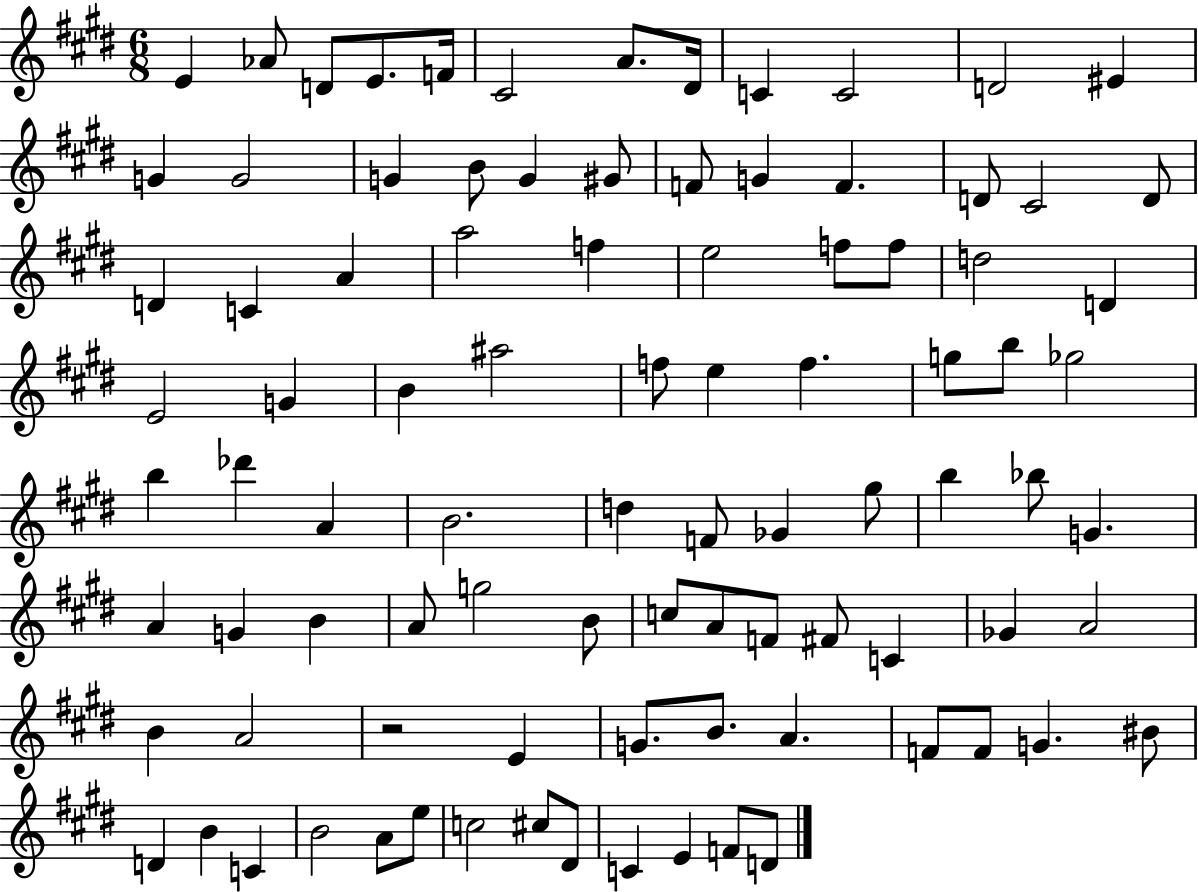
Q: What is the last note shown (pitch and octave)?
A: D4